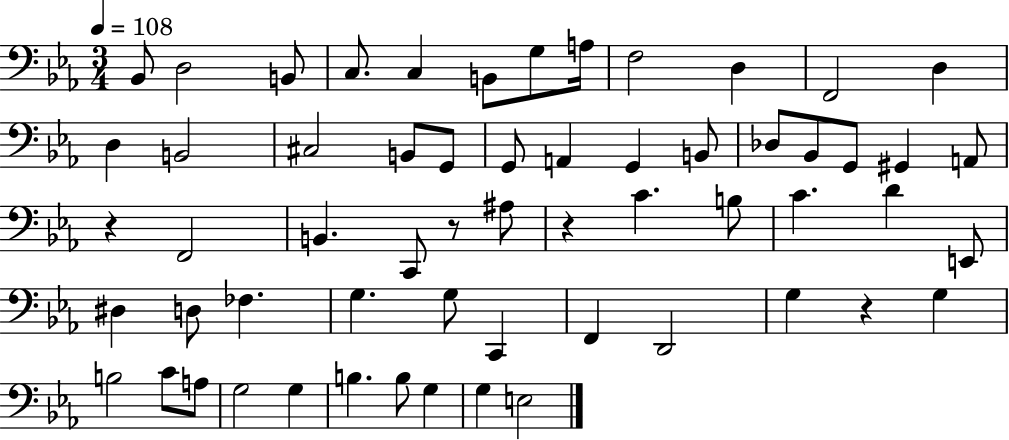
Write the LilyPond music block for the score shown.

{
  \clef bass
  \numericTimeSignature
  \time 3/4
  \key ees \major
  \tempo 4 = 108
  bes,8 d2 b,8 | c8. c4 b,8 g8 a16 | f2 d4 | f,2 d4 | \break d4 b,2 | cis2 b,8 g,8 | g,8 a,4 g,4 b,8 | des8 bes,8 g,8 gis,4 a,8 | \break r4 f,2 | b,4. c,8 r8 ais8 | r4 c'4. b8 | c'4. d'4 e,8 | \break dis4 d8 fes4. | g4. g8 c,4 | f,4 d,2 | g4 r4 g4 | \break b2 c'8 a8 | g2 g4 | b4. b8 g4 | g4 e2 | \break \bar "|."
}